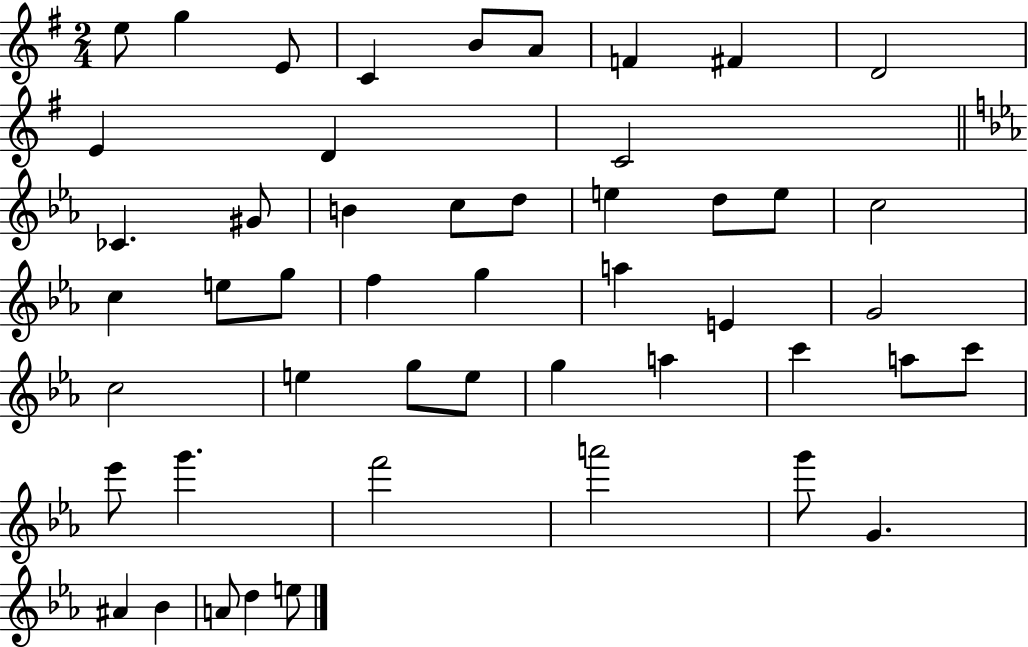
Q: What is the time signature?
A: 2/4